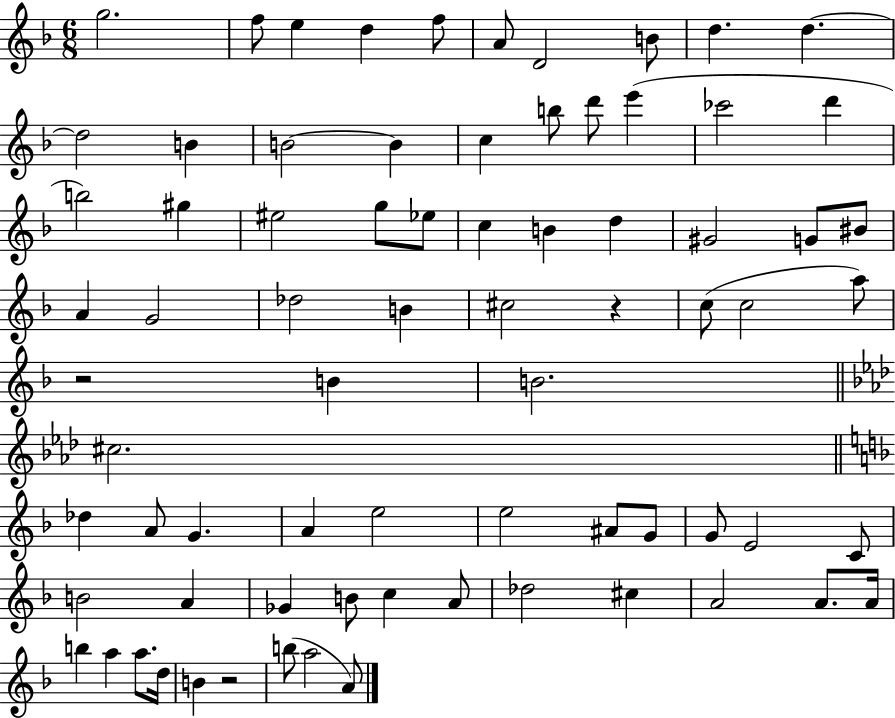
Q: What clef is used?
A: treble